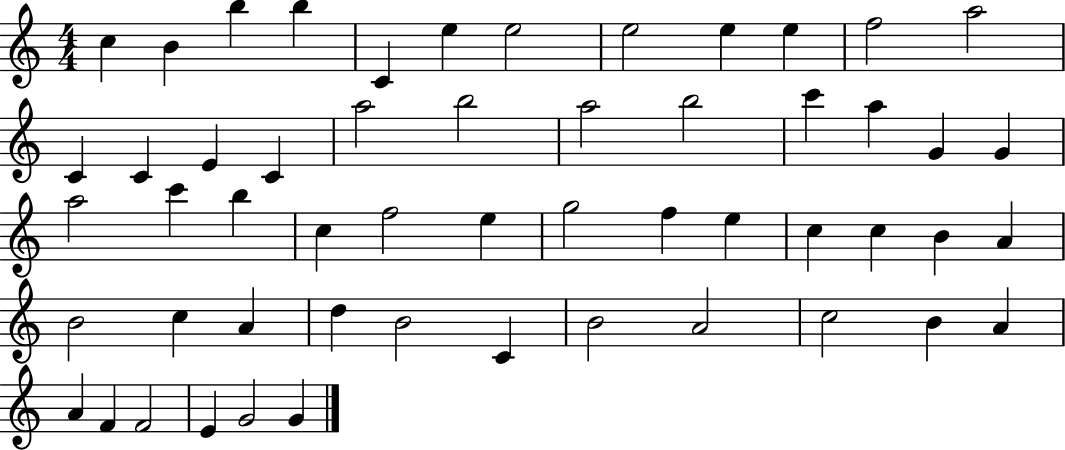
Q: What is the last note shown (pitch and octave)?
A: G4